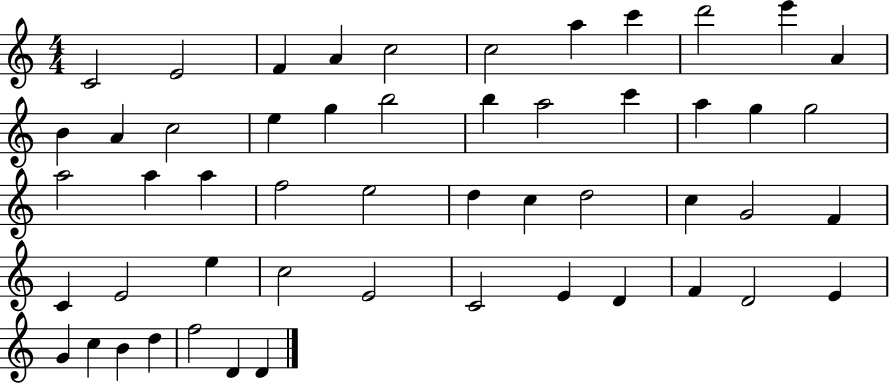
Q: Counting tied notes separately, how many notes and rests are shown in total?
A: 52